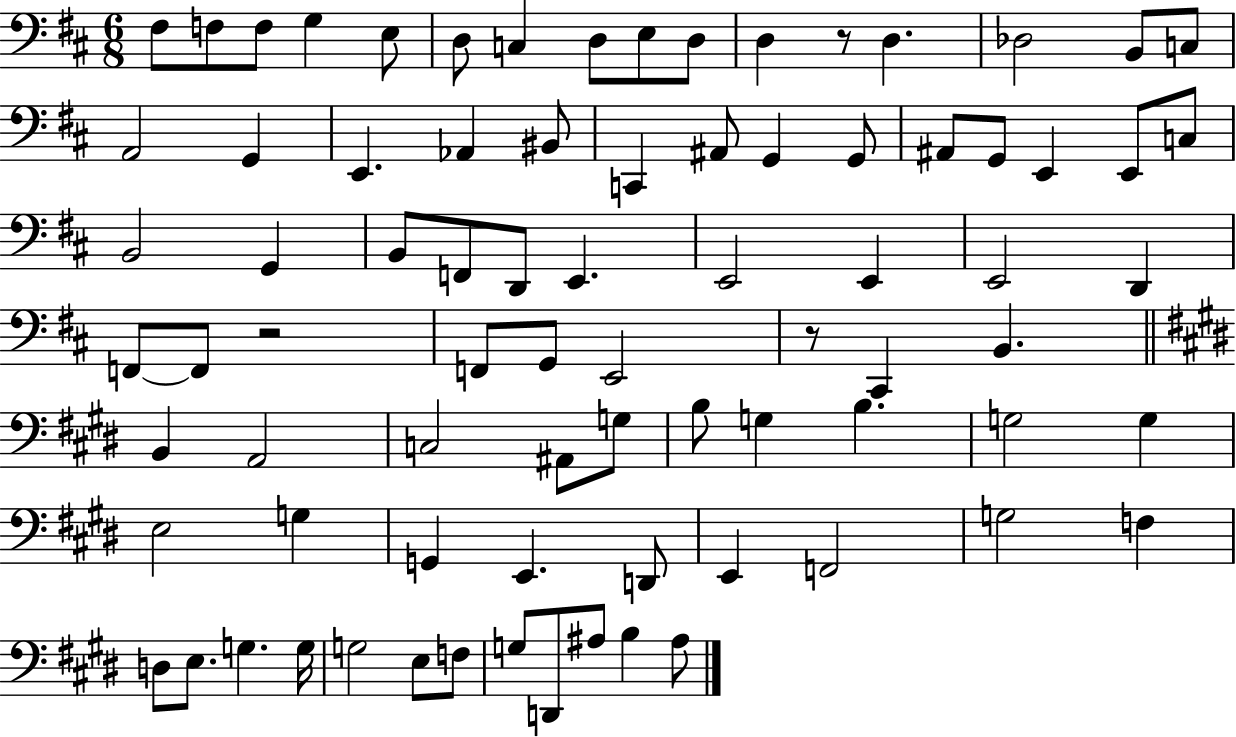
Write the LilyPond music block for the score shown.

{
  \clef bass
  \numericTimeSignature
  \time 6/8
  \key d \major
  fis8 f8 f8 g4 e8 | d8 c4 d8 e8 d8 | d4 r8 d4. | des2 b,8 c8 | \break a,2 g,4 | e,4. aes,4 bis,8 | c,4 ais,8 g,4 g,8 | ais,8 g,8 e,4 e,8 c8 | \break b,2 g,4 | b,8 f,8 d,8 e,4. | e,2 e,4 | e,2 d,4 | \break f,8~ f,8 r2 | f,8 g,8 e,2 | r8 cis,4 b,4. | \bar "||" \break \key e \major b,4 a,2 | c2 ais,8 g8 | b8 g4 b4. | g2 g4 | \break e2 g4 | g,4 e,4. d,8 | e,4 f,2 | g2 f4 | \break d8 e8. g4. g16 | g2 e8 f8 | g8 d,8 ais8 b4 ais8 | \bar "|."
}